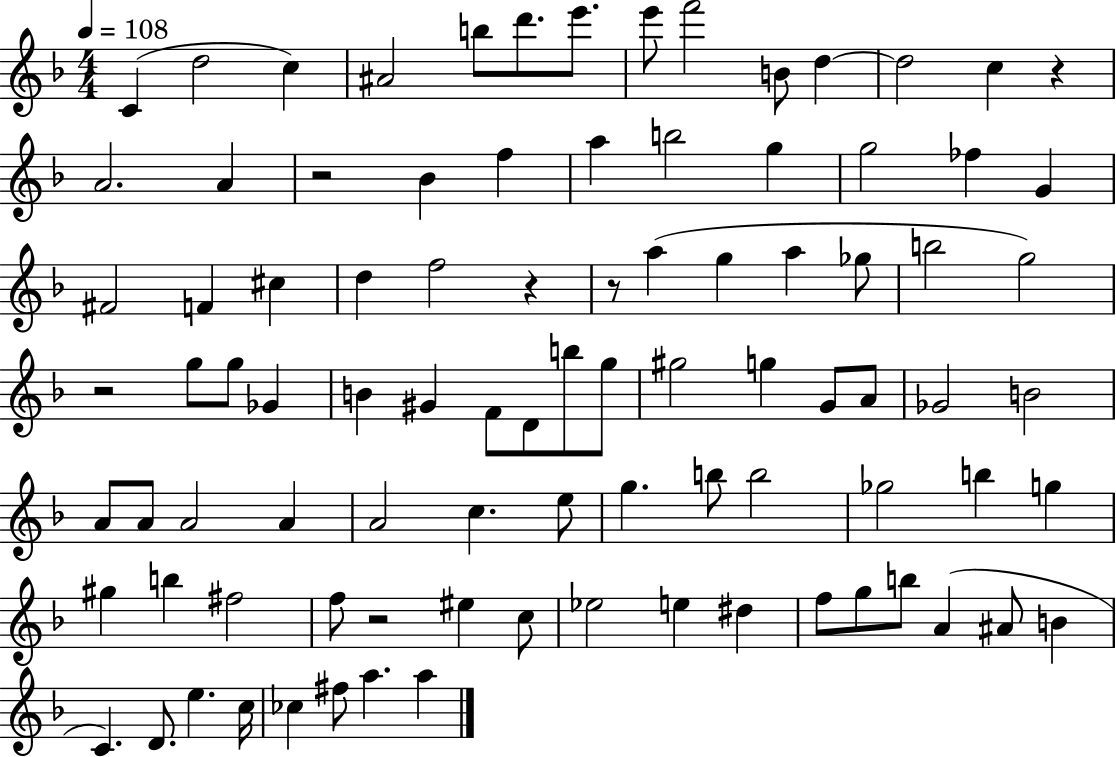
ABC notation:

X:1
T:
M:4/4
L:1/8
Q:1/4=108
K:F
(C2 d4 c2) | ^A4 =b d'3/2 e'3/2 | e' f'4 =B d2- | d4 c2 z2 |
A6 A2 | z4 B2 f2 | a2 =b4 g2 | g4 _f2 G2 |
^F4 =F2 ^c2 | d2 f4 z2 | z (a2 g2 a2 _g | =b4 g4) |
z4 g g _G2 | =B2 ^G2 F D =b =g | ^g4 =g2 =G A | _G4 =B4 |
A A A4 A2 | A4 c3 e | g3 =b =b4 | _g4 =b2 =g2 |
^g2 =b2 ^f4 | f z4 ^e2 c | _e4 =e2 ^d2 | f g =b (A2 ^A =B2 |
C3) D3/2 e3 c/2 | _c2 ^f a3 a2 |]